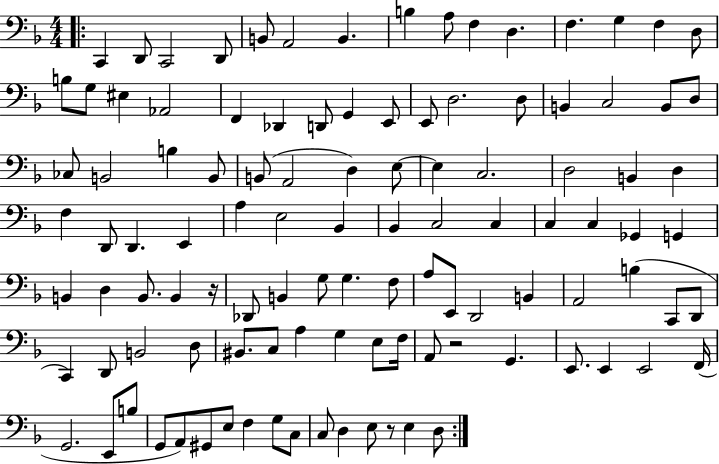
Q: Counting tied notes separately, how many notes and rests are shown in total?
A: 109